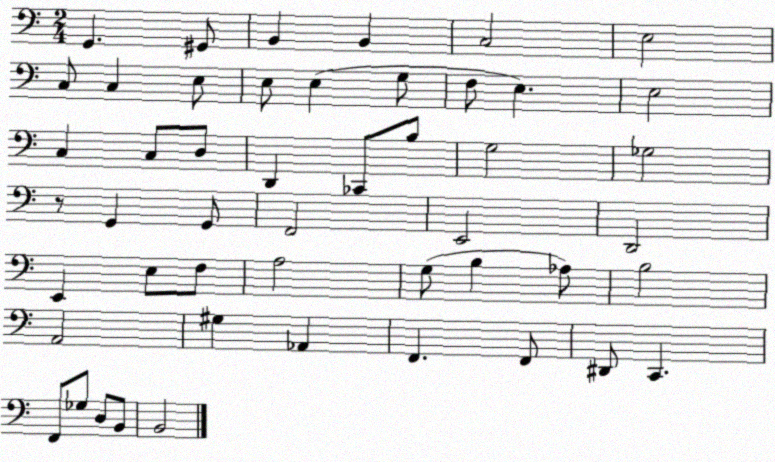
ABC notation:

X:1
T:
M:2/4
L:1/8
K:C clef=bass
G,,3 ^G,, | B,,2 B,,2 | C,4 | E,4 |
C, C,2 E, | E, (E,2 G, | F, E,3) | E,4 |
C,2 C, D, | D,,2 _C,, B, | G,4 | _G,4 |
z G,,2 G,, | F,,4 | E,,4 | D,,4 |
E,,2 E, F, | A,4 | (G, B,2 _A,) | B,4 |
A,,4 | ^G,2 _A,,2 | F,,3 F,, | ^D,, C,,3 |
F,, _G, D, B,, | B,,4 |]